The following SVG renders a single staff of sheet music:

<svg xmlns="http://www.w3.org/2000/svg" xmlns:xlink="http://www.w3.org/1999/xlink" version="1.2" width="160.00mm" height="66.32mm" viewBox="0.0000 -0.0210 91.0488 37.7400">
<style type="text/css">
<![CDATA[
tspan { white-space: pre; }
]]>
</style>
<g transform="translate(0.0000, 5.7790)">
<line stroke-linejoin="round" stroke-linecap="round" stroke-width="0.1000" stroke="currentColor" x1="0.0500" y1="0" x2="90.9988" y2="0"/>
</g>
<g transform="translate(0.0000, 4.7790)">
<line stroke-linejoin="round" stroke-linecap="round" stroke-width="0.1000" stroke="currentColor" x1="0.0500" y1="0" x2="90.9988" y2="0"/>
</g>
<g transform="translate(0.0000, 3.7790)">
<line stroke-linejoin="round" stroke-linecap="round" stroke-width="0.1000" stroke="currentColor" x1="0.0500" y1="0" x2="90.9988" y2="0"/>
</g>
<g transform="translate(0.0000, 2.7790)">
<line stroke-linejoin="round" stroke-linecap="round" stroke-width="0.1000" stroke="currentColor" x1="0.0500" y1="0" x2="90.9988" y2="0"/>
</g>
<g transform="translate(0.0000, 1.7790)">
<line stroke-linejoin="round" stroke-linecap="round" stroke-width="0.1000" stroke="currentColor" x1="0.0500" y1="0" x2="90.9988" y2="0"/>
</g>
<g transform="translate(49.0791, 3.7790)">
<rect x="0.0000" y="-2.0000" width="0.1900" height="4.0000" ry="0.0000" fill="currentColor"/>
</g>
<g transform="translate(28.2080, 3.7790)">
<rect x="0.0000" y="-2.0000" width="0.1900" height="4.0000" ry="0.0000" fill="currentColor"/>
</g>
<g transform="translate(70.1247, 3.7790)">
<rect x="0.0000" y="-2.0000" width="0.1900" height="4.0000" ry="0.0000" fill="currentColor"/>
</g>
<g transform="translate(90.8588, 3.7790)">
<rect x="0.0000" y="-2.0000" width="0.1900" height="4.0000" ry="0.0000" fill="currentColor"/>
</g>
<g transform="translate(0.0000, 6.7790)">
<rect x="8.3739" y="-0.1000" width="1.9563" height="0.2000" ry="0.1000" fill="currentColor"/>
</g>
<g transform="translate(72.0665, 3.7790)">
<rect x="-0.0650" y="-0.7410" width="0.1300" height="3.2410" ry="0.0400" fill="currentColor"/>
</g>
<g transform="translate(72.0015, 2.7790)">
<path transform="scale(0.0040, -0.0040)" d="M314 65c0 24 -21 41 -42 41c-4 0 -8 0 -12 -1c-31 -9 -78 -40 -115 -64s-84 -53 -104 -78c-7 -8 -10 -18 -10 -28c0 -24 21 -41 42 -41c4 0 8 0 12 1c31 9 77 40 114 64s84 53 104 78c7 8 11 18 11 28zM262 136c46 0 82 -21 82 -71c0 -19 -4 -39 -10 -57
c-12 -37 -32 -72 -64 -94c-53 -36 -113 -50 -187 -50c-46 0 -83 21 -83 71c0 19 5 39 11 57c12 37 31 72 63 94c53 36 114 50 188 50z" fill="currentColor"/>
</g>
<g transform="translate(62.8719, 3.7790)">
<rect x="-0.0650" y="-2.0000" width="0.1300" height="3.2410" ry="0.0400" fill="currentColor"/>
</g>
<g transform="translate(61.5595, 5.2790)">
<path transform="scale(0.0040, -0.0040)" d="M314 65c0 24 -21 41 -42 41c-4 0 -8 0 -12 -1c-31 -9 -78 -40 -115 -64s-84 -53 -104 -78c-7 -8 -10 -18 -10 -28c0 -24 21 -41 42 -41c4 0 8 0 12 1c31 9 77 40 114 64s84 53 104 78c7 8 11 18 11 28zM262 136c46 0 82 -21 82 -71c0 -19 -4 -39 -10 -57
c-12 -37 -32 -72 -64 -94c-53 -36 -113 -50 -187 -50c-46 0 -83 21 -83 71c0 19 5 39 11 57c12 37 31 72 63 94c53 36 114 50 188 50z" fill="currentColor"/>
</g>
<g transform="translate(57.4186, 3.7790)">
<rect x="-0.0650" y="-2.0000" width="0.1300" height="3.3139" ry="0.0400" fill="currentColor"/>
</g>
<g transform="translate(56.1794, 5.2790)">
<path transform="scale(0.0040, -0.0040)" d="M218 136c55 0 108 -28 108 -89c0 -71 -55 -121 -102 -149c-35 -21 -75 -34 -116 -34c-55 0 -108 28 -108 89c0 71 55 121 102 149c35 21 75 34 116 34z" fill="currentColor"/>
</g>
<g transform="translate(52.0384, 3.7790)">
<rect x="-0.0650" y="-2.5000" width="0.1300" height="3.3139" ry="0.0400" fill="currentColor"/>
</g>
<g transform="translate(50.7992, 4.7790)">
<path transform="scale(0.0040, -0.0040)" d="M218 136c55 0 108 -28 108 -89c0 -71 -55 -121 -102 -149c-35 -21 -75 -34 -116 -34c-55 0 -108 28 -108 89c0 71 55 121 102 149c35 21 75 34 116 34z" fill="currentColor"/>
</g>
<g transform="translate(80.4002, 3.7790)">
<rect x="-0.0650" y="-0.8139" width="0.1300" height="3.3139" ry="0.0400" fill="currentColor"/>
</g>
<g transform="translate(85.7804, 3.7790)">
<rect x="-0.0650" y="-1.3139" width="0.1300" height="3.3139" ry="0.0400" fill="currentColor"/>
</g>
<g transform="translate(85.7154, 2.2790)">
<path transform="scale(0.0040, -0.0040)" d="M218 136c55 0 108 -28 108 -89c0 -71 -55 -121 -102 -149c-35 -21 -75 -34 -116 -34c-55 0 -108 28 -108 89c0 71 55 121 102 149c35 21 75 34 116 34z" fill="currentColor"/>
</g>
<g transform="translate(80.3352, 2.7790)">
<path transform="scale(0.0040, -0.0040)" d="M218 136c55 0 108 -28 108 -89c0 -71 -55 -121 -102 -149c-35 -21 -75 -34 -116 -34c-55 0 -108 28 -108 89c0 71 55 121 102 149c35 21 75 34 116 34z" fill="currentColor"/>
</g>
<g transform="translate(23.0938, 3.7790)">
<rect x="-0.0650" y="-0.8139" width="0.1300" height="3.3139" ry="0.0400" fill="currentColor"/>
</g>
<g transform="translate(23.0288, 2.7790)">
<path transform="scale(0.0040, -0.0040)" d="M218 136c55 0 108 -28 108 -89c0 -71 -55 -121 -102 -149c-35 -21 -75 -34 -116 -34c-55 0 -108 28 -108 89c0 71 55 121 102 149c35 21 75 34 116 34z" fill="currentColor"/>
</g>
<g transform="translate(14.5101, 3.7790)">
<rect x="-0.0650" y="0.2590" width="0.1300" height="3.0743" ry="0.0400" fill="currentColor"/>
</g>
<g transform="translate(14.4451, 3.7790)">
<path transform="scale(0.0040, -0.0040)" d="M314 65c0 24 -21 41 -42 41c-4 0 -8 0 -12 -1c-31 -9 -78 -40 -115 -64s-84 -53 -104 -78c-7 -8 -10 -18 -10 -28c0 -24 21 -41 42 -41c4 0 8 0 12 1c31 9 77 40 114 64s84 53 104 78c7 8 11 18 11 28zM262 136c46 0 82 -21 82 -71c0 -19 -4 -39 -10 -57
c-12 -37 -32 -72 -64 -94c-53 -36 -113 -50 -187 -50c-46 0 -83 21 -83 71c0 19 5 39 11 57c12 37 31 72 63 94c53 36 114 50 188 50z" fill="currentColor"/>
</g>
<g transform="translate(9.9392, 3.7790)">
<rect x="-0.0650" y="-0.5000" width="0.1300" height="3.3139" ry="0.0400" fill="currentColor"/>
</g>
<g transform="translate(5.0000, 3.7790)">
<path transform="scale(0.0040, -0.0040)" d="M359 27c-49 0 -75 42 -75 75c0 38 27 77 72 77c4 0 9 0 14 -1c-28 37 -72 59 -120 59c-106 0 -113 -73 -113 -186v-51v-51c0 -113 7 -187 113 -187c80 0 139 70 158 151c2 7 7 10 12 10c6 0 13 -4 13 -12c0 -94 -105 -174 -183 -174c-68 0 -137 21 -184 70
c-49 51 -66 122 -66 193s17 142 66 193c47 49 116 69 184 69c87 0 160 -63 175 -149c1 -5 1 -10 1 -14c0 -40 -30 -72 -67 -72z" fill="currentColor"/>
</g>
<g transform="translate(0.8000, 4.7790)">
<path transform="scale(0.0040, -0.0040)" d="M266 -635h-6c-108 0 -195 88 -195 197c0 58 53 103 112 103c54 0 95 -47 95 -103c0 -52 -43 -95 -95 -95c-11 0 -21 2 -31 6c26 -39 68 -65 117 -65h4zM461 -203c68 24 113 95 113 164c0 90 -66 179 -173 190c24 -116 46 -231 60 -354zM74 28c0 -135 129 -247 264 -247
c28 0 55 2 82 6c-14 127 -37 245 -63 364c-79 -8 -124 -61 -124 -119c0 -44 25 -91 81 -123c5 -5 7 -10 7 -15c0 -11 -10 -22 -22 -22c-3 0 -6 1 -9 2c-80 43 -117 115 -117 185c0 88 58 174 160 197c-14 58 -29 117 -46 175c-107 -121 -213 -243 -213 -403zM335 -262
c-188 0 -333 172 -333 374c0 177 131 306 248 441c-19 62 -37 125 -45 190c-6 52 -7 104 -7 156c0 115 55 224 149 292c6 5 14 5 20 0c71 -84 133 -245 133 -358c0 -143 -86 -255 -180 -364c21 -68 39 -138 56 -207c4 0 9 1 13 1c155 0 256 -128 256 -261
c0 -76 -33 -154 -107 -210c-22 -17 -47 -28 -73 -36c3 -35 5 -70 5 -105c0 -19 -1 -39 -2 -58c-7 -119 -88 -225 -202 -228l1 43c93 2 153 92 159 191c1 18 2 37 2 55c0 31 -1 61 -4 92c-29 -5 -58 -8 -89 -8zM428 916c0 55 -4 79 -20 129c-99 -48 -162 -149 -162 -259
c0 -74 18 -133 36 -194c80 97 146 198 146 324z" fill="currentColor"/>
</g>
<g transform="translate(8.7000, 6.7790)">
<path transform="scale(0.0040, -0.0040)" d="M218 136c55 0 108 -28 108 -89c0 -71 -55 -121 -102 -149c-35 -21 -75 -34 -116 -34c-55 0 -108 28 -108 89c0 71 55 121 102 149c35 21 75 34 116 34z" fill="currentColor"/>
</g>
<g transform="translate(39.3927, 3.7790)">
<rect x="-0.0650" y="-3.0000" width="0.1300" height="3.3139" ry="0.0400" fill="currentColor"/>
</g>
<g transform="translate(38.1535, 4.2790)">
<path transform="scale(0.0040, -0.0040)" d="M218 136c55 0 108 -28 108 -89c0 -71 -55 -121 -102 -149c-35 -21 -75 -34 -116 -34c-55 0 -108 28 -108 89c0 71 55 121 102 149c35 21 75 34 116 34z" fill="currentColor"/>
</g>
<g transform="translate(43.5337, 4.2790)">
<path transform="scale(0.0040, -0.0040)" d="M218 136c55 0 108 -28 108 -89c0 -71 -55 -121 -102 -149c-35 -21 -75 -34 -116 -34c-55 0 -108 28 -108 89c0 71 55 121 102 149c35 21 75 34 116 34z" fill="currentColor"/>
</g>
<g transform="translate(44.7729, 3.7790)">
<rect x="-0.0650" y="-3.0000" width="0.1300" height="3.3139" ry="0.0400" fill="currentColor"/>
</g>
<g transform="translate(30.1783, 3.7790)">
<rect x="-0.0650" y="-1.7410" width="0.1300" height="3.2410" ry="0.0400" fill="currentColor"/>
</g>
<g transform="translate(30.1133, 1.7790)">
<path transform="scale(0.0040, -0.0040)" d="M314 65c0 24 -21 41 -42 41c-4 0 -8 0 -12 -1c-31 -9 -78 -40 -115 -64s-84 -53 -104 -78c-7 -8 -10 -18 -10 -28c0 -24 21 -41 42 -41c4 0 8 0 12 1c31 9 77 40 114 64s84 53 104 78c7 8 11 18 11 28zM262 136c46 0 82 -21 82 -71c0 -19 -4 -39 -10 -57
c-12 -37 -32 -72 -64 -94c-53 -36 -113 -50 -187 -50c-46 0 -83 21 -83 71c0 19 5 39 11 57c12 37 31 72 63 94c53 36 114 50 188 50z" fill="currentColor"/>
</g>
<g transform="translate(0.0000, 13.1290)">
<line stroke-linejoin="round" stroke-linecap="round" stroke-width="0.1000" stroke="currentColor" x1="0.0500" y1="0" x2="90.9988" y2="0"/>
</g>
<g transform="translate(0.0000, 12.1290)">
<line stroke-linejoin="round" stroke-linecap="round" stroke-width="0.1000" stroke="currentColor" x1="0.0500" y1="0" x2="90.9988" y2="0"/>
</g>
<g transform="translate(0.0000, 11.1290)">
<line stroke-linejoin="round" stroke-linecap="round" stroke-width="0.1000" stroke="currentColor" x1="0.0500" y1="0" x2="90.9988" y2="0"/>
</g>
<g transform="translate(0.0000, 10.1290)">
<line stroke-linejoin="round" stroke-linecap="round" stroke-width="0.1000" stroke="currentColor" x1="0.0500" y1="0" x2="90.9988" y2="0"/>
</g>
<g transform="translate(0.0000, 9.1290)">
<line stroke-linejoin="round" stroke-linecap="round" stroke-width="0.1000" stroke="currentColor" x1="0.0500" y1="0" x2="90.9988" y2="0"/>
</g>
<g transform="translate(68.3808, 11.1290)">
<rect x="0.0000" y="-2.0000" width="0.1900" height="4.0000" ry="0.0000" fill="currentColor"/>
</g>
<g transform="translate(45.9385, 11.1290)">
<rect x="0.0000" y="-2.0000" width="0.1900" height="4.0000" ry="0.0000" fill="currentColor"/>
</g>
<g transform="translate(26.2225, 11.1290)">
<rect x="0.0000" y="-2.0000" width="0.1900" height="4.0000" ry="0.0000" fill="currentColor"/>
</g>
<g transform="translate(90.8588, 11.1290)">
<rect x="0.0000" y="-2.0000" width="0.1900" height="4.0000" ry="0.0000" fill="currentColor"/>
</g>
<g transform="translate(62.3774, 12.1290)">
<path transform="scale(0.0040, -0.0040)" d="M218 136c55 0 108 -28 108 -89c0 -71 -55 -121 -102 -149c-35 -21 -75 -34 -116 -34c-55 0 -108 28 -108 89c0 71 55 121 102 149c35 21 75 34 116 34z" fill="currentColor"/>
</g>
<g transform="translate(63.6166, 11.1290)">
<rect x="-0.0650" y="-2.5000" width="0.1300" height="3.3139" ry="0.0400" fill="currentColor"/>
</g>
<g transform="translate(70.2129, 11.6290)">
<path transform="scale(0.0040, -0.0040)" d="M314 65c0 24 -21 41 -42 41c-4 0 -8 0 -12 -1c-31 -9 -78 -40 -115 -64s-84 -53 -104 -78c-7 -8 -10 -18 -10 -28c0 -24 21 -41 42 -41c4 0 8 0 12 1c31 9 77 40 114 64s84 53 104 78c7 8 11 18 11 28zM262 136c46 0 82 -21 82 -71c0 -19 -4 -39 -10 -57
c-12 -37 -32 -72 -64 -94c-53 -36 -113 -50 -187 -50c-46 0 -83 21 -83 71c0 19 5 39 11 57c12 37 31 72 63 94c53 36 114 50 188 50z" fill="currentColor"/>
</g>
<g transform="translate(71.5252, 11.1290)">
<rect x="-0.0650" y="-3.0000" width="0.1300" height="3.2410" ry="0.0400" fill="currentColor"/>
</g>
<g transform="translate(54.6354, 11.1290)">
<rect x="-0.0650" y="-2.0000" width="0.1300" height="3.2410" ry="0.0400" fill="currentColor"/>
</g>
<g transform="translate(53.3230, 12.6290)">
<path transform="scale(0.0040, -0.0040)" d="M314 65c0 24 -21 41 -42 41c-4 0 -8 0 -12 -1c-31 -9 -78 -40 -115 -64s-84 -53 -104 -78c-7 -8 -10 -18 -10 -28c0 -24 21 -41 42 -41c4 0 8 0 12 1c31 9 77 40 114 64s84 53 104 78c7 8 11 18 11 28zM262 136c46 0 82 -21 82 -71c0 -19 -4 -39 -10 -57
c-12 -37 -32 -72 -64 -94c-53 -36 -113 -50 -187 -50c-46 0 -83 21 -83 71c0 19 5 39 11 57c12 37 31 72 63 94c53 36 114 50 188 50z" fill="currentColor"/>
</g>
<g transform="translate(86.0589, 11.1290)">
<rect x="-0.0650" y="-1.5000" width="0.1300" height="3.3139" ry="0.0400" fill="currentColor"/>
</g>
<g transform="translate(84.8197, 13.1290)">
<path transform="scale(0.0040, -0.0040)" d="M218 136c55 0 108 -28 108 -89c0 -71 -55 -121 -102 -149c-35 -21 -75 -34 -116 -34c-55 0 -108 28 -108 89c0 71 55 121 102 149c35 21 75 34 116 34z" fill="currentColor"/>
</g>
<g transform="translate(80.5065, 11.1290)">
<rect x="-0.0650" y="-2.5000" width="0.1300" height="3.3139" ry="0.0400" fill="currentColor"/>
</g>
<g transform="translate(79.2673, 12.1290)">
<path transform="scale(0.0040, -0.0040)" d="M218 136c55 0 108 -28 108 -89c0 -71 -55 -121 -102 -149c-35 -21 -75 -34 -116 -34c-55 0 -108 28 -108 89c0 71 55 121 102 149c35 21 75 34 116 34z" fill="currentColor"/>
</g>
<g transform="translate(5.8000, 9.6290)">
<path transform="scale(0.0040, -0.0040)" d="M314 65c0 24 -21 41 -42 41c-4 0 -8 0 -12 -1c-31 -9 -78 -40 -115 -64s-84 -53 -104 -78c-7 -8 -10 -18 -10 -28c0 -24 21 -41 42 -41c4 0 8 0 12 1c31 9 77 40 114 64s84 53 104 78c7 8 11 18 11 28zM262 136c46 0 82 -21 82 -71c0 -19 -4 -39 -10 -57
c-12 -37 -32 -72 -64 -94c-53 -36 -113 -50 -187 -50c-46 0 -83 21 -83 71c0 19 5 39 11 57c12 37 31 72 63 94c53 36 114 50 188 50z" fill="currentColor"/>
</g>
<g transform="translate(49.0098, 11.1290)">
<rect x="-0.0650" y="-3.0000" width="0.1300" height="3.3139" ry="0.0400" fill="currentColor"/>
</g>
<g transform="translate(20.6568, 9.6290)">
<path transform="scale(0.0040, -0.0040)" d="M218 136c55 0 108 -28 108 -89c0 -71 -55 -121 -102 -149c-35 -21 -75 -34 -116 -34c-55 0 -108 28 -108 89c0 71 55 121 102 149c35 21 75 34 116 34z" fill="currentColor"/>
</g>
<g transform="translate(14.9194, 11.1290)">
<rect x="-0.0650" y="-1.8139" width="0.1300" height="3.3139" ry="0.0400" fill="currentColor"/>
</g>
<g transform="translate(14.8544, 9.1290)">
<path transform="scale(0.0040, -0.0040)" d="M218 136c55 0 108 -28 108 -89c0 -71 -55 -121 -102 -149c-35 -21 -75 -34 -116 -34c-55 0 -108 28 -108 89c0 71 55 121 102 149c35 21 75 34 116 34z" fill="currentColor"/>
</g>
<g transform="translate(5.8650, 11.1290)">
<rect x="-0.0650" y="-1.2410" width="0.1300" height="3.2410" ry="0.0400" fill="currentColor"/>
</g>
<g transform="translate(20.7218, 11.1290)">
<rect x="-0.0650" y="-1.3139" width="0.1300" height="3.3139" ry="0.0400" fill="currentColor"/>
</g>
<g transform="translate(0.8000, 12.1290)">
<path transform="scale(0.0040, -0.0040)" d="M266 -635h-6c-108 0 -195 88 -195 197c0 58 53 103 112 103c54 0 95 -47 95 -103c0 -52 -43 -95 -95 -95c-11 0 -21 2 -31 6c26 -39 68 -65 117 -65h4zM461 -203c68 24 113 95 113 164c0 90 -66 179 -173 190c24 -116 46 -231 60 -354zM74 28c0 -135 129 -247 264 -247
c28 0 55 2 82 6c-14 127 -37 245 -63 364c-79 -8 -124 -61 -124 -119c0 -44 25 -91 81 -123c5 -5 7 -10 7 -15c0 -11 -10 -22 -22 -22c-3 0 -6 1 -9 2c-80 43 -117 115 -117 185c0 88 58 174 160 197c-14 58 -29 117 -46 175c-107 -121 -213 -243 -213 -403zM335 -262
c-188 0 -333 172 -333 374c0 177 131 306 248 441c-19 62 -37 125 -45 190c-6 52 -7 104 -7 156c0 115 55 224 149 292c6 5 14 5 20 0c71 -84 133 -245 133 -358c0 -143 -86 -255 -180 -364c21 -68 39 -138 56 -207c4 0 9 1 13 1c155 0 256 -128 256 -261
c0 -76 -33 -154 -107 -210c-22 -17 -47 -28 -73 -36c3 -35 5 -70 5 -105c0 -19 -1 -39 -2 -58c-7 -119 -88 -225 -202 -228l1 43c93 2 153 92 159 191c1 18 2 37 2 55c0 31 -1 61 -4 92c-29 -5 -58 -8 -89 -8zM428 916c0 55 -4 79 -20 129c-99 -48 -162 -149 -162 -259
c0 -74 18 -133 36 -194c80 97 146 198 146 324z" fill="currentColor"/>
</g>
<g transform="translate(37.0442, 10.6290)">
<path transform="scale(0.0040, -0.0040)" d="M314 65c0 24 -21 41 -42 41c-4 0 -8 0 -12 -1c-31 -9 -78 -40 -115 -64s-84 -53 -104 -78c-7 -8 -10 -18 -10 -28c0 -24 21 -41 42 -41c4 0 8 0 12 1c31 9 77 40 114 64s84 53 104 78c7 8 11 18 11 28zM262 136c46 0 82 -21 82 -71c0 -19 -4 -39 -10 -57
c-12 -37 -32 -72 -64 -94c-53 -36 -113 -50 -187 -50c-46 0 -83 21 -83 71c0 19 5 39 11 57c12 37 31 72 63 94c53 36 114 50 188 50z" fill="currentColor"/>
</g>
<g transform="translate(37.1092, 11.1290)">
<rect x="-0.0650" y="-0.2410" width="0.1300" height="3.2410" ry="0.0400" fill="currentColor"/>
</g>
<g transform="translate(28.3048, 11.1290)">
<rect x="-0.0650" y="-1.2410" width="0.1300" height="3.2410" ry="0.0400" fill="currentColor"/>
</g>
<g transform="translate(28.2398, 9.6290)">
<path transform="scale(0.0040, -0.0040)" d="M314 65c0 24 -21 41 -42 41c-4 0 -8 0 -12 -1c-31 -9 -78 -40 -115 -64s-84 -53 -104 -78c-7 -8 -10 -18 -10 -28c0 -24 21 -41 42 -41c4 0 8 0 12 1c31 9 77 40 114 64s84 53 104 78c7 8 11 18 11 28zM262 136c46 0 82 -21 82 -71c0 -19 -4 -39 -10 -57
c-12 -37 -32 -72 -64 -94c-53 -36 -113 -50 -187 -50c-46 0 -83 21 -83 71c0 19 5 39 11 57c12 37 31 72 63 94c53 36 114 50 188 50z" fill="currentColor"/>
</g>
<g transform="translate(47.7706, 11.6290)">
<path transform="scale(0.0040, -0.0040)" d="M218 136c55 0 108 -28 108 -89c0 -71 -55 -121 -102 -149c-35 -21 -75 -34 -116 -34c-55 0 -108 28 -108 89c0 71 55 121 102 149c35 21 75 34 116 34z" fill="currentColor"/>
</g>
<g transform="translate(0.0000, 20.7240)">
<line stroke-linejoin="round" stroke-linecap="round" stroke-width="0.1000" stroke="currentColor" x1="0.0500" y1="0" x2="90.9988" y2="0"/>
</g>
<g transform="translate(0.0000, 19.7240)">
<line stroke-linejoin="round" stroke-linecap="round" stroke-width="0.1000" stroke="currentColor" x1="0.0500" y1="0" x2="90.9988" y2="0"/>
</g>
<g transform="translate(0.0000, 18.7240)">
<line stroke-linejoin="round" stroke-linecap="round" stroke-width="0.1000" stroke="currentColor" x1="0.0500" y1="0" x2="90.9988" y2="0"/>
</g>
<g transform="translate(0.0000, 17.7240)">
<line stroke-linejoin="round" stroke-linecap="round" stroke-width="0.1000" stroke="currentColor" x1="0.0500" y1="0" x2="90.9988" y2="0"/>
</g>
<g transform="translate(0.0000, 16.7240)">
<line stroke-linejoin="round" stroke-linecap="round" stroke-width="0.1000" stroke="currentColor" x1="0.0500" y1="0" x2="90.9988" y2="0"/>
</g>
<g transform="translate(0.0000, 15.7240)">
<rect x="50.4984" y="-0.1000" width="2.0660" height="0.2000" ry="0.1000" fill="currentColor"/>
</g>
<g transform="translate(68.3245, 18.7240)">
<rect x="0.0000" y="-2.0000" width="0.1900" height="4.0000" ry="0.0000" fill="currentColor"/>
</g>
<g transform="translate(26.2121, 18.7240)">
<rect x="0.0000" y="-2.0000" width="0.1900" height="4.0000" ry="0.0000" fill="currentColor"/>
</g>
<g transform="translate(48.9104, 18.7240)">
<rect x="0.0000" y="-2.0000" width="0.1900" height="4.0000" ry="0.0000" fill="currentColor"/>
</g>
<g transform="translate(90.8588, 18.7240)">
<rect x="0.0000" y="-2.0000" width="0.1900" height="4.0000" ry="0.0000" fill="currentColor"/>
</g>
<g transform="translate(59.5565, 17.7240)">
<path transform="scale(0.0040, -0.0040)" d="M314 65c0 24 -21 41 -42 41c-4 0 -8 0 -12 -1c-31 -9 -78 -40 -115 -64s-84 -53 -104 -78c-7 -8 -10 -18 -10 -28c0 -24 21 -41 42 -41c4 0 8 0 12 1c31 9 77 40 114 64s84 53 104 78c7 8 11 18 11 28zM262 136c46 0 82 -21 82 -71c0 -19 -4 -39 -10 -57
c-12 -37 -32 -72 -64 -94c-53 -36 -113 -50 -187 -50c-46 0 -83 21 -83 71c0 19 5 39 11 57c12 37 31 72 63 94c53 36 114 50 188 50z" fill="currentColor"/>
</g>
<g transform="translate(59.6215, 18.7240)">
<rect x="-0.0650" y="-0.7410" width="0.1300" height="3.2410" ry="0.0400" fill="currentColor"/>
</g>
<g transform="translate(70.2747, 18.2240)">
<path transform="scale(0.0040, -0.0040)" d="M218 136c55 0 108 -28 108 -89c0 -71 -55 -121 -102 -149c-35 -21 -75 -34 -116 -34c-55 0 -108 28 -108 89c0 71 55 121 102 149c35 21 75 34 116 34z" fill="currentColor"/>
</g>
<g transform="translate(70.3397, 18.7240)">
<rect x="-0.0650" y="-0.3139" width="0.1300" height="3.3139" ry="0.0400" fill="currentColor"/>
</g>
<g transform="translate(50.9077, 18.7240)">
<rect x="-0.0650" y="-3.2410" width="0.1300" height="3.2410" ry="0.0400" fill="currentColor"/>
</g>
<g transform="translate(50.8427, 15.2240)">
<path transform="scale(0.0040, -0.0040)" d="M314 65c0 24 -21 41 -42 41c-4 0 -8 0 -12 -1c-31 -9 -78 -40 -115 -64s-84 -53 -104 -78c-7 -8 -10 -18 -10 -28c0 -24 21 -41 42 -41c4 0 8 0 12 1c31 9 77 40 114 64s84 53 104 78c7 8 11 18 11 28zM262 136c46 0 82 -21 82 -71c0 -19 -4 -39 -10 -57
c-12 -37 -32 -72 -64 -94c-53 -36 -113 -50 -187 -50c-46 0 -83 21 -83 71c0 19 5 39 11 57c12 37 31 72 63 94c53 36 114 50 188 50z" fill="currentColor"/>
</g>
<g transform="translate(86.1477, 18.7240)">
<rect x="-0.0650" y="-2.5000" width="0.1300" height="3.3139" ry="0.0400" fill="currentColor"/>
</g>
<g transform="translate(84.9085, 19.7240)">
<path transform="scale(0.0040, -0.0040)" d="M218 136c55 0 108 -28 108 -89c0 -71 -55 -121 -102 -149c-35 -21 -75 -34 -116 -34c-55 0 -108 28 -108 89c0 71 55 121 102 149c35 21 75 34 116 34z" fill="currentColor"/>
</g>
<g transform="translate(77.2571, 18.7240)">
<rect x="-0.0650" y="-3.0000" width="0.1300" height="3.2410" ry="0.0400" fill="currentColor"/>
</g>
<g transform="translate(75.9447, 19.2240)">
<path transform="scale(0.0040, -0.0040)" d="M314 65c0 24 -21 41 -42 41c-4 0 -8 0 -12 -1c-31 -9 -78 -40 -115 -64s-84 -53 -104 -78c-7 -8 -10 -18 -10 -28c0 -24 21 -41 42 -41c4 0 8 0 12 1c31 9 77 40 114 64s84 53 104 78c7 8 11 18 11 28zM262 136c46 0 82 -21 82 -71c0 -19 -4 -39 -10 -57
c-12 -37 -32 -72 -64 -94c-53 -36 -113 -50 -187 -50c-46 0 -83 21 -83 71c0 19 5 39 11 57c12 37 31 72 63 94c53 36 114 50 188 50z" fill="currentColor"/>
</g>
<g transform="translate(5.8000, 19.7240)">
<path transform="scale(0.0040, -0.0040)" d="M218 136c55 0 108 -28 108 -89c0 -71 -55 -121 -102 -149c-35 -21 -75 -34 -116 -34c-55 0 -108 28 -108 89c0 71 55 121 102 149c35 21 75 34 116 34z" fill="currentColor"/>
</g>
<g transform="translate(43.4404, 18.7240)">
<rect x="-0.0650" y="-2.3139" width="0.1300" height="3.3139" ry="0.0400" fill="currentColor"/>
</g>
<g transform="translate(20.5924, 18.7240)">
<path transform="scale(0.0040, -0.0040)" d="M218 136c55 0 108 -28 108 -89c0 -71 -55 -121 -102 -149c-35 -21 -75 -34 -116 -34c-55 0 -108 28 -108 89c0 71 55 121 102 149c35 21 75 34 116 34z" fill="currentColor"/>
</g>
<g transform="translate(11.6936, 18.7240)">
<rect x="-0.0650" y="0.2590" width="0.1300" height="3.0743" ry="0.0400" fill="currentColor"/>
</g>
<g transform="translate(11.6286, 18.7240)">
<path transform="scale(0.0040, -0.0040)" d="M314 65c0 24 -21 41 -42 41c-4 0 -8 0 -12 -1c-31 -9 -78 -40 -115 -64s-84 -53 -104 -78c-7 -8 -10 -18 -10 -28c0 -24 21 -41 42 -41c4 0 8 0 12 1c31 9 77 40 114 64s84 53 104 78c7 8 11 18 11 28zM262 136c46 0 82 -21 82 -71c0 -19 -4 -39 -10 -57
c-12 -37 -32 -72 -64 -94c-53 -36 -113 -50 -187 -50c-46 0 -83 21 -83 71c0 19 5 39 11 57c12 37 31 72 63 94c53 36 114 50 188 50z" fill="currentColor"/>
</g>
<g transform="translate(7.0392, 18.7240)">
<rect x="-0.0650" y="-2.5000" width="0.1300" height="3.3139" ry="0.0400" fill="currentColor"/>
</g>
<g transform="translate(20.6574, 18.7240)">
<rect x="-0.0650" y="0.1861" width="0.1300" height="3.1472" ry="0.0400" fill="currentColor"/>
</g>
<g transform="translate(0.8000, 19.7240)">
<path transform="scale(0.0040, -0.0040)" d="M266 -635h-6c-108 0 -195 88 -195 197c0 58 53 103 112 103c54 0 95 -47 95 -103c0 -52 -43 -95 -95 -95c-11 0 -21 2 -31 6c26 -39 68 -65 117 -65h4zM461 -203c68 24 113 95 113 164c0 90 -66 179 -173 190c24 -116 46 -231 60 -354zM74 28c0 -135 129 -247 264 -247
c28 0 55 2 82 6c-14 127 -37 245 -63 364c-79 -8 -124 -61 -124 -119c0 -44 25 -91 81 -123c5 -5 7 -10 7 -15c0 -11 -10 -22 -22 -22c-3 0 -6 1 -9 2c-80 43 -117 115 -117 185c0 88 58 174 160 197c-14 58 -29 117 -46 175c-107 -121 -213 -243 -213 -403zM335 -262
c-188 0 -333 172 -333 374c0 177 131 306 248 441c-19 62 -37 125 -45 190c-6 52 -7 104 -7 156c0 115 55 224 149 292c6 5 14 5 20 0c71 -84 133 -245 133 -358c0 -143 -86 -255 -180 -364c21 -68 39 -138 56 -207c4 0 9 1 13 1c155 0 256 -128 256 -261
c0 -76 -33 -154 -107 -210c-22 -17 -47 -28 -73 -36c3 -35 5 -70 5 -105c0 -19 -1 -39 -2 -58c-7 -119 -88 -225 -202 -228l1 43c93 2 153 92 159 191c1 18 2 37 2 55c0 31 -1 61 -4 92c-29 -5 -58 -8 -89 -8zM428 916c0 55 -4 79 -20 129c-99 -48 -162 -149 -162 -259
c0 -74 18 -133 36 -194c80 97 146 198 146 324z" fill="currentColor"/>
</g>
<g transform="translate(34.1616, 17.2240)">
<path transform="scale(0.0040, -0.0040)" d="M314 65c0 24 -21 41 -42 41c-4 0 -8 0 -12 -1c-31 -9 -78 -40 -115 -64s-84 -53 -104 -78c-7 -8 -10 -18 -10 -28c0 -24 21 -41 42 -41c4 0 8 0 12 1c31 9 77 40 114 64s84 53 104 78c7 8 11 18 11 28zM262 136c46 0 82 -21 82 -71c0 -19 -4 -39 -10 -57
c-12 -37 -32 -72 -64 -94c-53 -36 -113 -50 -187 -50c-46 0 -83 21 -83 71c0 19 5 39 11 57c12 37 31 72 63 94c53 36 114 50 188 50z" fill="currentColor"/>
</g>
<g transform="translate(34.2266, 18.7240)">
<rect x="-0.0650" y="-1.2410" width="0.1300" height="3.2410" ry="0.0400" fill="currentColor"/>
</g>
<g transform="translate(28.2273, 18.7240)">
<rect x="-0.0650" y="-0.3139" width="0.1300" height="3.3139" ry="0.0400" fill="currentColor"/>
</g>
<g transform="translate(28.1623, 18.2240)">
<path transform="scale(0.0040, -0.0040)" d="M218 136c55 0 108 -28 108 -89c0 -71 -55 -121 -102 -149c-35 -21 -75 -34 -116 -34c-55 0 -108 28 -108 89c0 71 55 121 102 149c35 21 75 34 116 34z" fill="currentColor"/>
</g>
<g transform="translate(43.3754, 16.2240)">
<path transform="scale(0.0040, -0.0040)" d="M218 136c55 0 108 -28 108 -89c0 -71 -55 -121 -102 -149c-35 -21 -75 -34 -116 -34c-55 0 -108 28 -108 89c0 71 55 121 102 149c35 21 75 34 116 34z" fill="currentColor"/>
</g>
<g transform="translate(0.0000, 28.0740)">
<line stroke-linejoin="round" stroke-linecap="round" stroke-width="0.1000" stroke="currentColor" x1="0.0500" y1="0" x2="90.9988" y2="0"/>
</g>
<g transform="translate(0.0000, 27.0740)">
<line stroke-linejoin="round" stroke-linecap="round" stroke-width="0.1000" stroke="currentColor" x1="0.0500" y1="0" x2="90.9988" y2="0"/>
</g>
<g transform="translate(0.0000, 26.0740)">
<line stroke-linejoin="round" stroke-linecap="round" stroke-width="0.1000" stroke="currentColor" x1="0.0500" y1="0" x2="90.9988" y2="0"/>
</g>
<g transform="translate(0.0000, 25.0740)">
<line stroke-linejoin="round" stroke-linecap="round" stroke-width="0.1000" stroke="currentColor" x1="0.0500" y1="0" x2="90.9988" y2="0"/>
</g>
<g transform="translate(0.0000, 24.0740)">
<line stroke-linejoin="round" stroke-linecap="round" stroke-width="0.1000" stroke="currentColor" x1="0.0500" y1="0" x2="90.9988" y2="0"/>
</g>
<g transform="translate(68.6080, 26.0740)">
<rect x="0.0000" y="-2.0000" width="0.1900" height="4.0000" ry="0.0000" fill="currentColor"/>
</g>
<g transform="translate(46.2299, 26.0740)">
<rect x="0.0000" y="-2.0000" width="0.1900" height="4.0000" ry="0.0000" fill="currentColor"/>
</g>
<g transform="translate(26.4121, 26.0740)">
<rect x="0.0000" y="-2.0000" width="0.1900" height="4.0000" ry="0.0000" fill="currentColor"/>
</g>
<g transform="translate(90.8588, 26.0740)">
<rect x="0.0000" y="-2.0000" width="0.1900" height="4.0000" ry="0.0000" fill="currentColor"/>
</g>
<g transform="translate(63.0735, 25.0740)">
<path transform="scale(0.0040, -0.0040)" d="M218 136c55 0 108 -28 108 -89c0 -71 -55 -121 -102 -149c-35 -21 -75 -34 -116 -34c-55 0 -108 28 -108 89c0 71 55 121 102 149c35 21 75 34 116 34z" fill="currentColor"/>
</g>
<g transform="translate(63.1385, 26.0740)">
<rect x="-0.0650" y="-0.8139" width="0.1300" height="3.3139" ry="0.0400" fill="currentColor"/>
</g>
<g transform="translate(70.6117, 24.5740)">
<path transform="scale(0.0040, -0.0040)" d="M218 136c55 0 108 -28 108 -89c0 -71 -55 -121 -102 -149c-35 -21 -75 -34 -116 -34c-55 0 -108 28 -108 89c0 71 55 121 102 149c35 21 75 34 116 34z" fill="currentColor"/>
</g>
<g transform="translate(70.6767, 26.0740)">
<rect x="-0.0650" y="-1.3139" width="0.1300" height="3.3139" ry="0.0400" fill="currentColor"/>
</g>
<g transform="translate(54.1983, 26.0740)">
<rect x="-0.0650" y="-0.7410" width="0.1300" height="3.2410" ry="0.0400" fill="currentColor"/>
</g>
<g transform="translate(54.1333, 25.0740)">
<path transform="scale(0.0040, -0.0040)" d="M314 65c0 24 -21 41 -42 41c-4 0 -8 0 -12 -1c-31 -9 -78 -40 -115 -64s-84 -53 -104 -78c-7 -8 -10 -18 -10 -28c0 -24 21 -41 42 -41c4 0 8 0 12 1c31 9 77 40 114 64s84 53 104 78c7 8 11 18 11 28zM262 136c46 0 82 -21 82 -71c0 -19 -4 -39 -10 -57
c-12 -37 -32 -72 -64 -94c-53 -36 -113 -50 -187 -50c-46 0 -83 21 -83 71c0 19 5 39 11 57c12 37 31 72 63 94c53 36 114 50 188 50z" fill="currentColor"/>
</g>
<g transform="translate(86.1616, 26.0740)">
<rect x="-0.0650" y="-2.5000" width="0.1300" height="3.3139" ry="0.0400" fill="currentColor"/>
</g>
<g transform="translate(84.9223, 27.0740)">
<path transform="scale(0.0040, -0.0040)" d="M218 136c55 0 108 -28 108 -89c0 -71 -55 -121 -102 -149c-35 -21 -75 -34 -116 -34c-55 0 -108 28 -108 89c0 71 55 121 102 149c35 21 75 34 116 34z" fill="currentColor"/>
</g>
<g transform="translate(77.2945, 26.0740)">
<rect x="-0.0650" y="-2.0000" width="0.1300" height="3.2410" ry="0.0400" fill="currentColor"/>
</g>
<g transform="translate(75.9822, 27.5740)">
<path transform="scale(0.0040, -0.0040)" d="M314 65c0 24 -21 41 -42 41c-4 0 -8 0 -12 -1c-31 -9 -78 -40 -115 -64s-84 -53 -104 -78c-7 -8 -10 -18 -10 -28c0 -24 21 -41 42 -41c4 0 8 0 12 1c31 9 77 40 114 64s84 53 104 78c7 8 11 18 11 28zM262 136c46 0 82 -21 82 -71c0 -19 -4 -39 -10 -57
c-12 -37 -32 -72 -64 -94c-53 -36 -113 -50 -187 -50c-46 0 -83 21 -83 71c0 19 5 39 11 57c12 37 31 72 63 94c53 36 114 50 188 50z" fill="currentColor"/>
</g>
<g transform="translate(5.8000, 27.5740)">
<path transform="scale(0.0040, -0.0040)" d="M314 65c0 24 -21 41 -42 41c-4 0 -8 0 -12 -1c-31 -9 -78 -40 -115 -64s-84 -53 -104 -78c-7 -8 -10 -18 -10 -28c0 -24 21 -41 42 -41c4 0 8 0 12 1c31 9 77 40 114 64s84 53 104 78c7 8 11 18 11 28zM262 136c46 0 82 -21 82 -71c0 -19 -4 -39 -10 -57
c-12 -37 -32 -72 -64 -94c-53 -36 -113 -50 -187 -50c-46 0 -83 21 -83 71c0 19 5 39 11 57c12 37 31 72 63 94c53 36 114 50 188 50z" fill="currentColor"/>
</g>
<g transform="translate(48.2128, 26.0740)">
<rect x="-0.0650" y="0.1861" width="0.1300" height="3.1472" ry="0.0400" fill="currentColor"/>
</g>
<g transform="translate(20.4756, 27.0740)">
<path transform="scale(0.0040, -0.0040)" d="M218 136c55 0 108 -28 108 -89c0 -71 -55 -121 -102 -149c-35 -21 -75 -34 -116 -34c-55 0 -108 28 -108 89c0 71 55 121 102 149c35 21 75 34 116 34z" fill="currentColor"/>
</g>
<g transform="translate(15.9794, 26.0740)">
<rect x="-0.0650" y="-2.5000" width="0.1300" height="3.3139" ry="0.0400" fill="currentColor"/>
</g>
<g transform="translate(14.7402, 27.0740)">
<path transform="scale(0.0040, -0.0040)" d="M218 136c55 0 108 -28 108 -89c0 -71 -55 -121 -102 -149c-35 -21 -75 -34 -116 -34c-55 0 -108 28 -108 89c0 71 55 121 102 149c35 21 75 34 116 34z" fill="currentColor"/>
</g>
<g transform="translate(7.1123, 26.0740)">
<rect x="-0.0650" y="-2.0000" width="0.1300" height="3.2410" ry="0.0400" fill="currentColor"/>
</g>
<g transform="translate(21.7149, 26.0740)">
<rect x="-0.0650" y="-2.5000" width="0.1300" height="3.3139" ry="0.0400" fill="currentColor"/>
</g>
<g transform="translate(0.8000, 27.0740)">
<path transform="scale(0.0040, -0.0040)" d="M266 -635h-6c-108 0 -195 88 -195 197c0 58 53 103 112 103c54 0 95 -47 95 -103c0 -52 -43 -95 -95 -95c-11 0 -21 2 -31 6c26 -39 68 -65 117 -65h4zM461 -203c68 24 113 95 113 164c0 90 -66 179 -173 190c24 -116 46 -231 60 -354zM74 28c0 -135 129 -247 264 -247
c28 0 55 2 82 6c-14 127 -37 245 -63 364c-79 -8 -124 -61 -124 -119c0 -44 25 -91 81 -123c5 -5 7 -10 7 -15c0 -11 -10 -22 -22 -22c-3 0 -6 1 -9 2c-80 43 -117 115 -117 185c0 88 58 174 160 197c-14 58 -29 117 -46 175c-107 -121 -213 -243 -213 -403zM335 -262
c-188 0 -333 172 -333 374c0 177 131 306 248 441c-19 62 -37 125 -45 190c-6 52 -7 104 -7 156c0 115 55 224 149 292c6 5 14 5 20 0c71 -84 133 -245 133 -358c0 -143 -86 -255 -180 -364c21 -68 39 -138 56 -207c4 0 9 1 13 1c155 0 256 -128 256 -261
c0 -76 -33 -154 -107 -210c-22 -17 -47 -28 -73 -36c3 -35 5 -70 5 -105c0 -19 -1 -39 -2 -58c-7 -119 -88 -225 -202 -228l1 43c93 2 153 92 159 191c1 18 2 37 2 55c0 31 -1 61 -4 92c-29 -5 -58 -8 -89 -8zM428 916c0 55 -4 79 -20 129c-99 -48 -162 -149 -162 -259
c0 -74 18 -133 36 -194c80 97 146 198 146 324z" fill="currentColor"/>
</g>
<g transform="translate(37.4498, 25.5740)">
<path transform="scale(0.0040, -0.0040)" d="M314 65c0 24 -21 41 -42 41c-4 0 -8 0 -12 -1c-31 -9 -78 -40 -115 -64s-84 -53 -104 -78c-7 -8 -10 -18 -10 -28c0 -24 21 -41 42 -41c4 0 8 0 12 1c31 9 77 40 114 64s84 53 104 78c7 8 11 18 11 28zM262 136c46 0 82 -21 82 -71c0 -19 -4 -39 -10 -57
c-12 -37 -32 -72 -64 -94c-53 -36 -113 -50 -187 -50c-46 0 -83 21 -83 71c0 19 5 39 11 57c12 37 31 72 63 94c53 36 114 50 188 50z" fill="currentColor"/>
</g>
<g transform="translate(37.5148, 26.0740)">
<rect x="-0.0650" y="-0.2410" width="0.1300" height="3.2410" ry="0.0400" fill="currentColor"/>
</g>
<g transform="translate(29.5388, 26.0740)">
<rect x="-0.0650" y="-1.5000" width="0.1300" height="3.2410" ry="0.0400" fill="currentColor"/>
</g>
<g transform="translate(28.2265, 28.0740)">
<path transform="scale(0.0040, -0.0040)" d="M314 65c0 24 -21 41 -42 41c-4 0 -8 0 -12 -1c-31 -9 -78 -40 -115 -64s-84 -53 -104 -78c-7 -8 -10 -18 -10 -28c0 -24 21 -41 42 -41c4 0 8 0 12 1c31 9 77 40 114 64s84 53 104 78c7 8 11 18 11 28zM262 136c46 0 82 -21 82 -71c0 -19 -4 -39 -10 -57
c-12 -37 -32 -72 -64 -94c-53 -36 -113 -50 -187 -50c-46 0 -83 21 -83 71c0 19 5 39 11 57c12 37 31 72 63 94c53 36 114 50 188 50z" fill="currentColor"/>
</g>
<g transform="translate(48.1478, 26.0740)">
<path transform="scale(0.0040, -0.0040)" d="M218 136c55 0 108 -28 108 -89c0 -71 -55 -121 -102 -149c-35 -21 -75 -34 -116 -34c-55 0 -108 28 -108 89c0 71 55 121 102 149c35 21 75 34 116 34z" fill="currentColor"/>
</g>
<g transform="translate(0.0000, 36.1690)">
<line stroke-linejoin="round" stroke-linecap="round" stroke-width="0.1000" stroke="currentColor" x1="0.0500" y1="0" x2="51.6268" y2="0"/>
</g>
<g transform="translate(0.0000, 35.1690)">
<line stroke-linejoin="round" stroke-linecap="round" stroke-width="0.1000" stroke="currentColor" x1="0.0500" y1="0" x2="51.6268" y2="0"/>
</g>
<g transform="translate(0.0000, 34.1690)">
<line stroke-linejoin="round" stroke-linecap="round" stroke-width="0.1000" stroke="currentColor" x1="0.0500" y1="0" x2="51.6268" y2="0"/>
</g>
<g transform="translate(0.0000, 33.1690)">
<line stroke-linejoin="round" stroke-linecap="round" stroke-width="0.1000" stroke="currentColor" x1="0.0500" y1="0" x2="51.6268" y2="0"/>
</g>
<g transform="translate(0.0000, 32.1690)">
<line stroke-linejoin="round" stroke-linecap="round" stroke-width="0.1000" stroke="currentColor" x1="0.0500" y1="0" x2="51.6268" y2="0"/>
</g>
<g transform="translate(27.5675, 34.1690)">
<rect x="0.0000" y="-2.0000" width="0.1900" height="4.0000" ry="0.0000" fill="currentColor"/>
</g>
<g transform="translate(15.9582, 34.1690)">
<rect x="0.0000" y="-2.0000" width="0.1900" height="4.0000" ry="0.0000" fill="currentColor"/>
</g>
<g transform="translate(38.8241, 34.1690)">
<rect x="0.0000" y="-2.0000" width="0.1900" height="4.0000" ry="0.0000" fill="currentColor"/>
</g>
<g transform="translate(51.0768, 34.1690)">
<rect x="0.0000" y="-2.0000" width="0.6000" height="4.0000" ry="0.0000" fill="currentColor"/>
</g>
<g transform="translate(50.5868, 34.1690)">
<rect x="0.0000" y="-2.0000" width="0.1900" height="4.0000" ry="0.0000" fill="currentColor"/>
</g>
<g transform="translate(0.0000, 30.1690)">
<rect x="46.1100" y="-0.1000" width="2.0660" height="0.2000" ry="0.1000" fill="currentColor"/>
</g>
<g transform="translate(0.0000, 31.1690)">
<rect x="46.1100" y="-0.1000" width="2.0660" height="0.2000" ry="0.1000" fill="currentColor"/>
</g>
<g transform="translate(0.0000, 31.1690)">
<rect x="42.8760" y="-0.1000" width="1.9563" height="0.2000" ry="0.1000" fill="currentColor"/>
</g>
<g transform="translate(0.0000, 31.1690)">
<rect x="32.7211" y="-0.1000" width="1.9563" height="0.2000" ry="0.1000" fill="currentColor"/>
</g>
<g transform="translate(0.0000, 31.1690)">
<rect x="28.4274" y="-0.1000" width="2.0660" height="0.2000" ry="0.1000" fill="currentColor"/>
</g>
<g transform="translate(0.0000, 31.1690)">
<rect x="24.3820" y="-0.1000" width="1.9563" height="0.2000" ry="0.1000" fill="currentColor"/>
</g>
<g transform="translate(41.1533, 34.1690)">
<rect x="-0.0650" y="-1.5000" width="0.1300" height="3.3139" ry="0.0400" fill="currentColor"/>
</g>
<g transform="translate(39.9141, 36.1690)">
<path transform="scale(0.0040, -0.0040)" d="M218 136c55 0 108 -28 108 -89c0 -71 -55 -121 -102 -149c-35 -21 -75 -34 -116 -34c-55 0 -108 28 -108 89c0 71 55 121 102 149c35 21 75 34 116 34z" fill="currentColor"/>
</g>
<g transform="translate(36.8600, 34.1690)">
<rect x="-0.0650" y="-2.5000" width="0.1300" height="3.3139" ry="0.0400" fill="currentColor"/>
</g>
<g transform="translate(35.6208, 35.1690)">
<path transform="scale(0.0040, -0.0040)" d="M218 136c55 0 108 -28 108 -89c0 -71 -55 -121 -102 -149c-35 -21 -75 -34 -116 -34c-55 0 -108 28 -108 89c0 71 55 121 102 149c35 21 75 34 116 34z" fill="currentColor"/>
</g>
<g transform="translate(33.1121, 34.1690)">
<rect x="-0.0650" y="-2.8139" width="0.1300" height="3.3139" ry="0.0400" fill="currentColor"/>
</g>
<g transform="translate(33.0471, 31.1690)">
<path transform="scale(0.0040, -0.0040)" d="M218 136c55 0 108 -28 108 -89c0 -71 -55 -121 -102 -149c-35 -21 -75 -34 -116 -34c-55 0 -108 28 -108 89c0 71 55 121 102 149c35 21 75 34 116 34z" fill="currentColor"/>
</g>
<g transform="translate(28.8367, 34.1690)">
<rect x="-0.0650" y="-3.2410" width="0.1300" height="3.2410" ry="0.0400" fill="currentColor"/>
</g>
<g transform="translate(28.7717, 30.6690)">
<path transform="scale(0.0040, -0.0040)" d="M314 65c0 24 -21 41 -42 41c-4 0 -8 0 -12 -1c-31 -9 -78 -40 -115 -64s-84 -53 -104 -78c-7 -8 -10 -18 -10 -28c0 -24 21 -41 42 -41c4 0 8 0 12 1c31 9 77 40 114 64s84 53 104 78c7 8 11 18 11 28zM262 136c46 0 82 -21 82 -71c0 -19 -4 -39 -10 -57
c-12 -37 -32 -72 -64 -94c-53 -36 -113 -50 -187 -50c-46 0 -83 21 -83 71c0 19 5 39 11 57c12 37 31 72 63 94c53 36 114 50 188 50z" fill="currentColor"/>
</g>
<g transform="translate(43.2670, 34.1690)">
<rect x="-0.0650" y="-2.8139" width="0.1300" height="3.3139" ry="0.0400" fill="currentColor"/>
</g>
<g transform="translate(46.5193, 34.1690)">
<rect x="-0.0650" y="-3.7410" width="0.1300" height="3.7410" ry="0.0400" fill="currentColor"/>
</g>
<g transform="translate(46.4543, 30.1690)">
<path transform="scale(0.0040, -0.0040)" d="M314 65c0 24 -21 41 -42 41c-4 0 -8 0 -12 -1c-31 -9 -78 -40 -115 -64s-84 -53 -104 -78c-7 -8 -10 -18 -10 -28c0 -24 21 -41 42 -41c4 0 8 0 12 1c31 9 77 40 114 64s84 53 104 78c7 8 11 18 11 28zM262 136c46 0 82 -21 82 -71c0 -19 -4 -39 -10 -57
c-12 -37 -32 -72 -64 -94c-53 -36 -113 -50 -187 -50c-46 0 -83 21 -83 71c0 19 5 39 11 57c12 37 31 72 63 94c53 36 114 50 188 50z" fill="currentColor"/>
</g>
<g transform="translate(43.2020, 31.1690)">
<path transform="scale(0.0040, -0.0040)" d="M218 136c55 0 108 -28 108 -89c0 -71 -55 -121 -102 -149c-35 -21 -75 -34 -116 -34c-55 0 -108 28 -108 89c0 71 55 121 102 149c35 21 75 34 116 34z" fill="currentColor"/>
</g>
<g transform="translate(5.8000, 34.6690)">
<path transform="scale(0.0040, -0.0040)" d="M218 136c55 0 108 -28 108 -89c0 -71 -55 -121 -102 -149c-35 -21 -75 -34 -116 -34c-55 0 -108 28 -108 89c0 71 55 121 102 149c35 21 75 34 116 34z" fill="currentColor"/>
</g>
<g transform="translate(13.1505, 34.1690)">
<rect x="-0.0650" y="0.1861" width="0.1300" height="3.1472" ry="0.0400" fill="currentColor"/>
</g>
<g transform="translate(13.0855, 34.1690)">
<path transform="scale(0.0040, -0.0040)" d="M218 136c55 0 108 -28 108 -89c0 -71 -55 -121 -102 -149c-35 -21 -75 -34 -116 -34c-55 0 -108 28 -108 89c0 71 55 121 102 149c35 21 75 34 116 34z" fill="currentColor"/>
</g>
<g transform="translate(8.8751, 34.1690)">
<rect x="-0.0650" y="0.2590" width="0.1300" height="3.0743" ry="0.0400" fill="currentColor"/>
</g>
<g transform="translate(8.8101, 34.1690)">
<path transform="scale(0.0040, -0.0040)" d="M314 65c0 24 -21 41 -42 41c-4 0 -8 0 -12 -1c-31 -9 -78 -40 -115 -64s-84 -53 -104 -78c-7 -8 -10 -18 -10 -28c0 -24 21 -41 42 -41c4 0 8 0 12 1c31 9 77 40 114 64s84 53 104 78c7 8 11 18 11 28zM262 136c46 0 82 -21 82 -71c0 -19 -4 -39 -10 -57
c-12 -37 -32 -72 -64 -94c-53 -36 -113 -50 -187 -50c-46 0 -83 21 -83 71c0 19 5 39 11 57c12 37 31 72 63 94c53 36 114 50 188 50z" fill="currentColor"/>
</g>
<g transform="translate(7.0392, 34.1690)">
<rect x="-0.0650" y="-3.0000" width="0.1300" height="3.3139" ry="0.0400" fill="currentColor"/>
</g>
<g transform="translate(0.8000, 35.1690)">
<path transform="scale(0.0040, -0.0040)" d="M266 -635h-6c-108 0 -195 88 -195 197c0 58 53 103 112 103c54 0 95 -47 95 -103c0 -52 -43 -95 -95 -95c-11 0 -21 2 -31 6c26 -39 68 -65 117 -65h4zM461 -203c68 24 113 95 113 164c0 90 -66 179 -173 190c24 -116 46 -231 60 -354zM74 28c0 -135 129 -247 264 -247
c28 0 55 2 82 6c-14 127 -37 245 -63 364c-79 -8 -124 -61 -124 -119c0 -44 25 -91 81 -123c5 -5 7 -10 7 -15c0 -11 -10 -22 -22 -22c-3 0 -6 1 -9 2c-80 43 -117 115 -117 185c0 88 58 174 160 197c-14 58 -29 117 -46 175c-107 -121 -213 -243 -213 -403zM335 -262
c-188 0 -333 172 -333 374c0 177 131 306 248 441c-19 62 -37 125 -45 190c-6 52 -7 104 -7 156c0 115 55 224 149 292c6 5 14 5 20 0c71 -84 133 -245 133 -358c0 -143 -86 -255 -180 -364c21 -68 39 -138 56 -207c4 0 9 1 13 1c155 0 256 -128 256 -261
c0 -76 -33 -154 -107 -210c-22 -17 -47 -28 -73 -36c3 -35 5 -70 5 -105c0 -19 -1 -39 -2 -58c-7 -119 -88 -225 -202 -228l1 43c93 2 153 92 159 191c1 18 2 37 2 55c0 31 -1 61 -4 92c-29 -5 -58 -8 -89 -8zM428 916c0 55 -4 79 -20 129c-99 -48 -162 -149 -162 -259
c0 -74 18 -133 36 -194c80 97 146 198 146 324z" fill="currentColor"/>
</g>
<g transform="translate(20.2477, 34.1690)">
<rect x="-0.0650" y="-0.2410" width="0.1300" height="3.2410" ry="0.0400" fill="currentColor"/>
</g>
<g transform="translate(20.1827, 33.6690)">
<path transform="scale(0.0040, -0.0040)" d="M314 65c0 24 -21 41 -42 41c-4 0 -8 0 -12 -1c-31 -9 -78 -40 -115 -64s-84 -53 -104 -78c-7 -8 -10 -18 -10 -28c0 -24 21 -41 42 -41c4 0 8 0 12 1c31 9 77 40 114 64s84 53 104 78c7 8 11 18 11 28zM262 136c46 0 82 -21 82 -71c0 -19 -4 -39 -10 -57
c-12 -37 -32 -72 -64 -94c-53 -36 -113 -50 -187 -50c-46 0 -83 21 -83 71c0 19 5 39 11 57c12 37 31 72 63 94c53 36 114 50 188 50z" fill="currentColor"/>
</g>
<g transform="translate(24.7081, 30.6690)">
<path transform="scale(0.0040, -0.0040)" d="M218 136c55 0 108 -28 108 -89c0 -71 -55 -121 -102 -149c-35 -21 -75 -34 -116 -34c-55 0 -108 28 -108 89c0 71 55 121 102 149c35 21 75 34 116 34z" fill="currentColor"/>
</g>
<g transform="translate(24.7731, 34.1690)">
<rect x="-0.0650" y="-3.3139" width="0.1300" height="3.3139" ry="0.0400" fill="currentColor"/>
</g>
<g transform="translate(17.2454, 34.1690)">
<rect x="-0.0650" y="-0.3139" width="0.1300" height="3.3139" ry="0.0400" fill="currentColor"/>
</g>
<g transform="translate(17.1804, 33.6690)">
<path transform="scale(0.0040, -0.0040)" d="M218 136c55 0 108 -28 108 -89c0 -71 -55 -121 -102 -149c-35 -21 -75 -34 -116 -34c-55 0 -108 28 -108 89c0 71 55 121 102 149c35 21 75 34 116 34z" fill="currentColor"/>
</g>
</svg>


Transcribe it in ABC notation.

X:1
T:
M:C
L:1/8
K:C
C2 B4 d2 | f4 A2 A2 | G2 F2 F4 | d4 d2 e2 |
e4 f2 e2 | e4 c4 | A2 F4 G2 | A4 G2 E2 |
G2 B4 B2 | c2 e4 g2 | b4 d4 | c2 A4 G2 |
F4 G2 G2 | E4 c4 | B2 d4 d2 | e2 F4 G2 |
A2 B4 B2 | c2 c4 b2 | b4 a2 G2 | E2 a2 c'4 |]